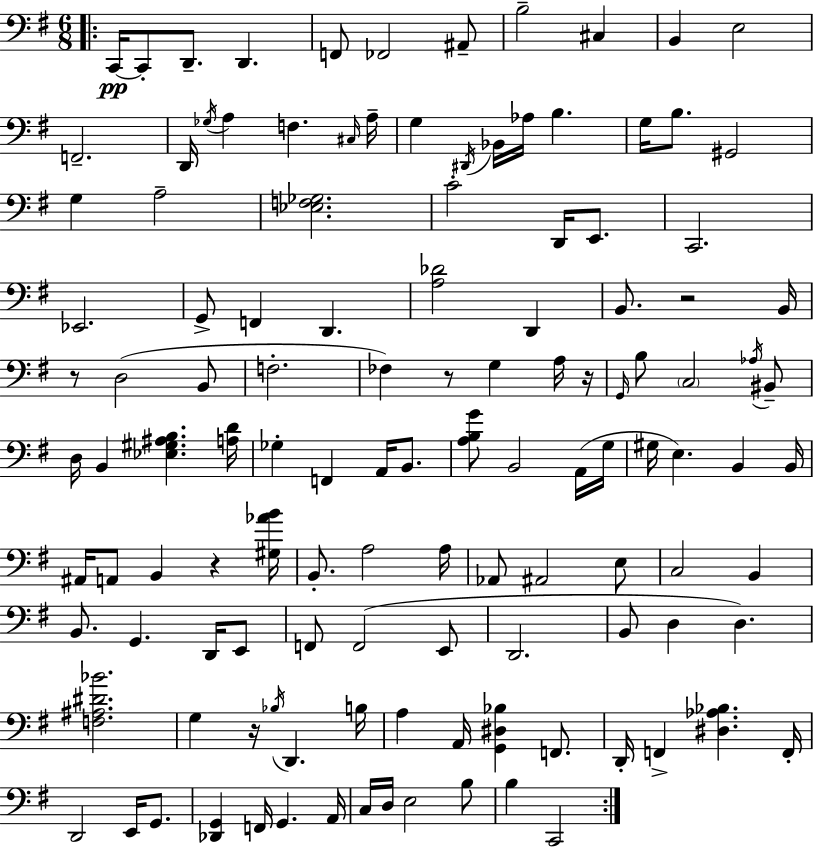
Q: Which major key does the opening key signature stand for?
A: G major